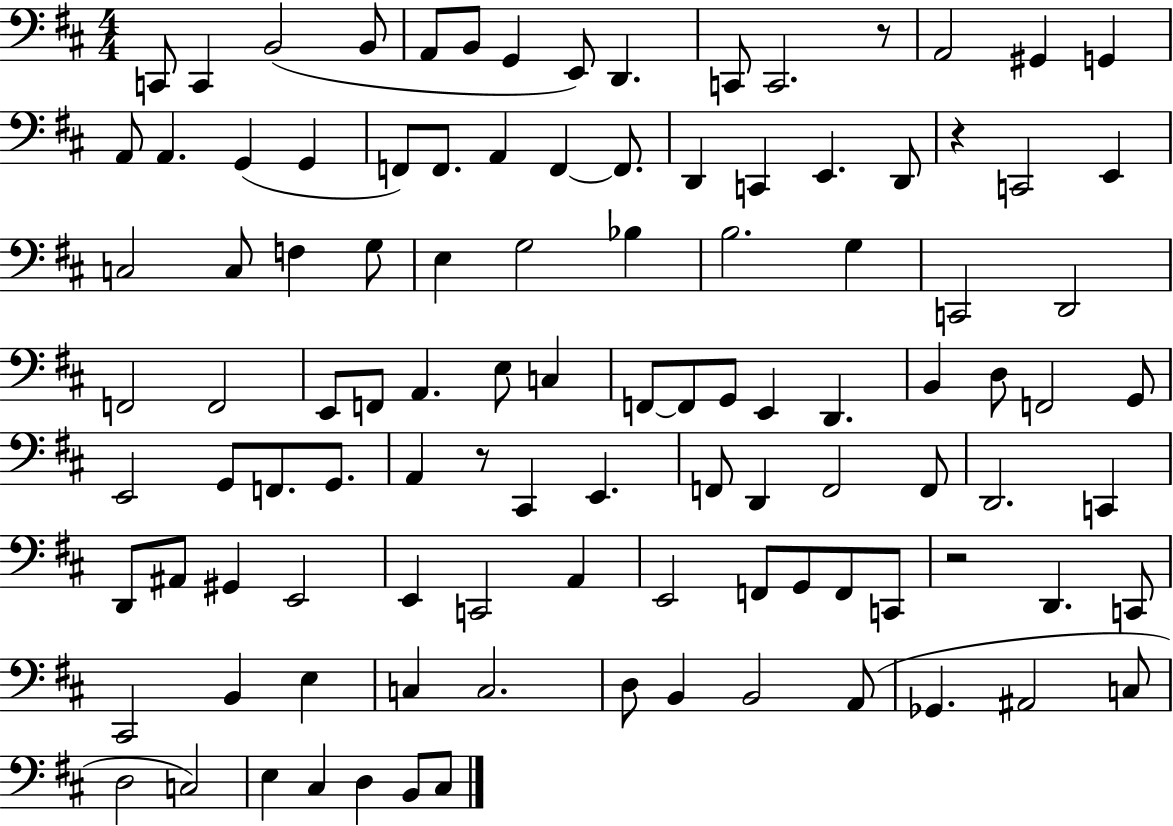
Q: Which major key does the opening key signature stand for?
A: D major